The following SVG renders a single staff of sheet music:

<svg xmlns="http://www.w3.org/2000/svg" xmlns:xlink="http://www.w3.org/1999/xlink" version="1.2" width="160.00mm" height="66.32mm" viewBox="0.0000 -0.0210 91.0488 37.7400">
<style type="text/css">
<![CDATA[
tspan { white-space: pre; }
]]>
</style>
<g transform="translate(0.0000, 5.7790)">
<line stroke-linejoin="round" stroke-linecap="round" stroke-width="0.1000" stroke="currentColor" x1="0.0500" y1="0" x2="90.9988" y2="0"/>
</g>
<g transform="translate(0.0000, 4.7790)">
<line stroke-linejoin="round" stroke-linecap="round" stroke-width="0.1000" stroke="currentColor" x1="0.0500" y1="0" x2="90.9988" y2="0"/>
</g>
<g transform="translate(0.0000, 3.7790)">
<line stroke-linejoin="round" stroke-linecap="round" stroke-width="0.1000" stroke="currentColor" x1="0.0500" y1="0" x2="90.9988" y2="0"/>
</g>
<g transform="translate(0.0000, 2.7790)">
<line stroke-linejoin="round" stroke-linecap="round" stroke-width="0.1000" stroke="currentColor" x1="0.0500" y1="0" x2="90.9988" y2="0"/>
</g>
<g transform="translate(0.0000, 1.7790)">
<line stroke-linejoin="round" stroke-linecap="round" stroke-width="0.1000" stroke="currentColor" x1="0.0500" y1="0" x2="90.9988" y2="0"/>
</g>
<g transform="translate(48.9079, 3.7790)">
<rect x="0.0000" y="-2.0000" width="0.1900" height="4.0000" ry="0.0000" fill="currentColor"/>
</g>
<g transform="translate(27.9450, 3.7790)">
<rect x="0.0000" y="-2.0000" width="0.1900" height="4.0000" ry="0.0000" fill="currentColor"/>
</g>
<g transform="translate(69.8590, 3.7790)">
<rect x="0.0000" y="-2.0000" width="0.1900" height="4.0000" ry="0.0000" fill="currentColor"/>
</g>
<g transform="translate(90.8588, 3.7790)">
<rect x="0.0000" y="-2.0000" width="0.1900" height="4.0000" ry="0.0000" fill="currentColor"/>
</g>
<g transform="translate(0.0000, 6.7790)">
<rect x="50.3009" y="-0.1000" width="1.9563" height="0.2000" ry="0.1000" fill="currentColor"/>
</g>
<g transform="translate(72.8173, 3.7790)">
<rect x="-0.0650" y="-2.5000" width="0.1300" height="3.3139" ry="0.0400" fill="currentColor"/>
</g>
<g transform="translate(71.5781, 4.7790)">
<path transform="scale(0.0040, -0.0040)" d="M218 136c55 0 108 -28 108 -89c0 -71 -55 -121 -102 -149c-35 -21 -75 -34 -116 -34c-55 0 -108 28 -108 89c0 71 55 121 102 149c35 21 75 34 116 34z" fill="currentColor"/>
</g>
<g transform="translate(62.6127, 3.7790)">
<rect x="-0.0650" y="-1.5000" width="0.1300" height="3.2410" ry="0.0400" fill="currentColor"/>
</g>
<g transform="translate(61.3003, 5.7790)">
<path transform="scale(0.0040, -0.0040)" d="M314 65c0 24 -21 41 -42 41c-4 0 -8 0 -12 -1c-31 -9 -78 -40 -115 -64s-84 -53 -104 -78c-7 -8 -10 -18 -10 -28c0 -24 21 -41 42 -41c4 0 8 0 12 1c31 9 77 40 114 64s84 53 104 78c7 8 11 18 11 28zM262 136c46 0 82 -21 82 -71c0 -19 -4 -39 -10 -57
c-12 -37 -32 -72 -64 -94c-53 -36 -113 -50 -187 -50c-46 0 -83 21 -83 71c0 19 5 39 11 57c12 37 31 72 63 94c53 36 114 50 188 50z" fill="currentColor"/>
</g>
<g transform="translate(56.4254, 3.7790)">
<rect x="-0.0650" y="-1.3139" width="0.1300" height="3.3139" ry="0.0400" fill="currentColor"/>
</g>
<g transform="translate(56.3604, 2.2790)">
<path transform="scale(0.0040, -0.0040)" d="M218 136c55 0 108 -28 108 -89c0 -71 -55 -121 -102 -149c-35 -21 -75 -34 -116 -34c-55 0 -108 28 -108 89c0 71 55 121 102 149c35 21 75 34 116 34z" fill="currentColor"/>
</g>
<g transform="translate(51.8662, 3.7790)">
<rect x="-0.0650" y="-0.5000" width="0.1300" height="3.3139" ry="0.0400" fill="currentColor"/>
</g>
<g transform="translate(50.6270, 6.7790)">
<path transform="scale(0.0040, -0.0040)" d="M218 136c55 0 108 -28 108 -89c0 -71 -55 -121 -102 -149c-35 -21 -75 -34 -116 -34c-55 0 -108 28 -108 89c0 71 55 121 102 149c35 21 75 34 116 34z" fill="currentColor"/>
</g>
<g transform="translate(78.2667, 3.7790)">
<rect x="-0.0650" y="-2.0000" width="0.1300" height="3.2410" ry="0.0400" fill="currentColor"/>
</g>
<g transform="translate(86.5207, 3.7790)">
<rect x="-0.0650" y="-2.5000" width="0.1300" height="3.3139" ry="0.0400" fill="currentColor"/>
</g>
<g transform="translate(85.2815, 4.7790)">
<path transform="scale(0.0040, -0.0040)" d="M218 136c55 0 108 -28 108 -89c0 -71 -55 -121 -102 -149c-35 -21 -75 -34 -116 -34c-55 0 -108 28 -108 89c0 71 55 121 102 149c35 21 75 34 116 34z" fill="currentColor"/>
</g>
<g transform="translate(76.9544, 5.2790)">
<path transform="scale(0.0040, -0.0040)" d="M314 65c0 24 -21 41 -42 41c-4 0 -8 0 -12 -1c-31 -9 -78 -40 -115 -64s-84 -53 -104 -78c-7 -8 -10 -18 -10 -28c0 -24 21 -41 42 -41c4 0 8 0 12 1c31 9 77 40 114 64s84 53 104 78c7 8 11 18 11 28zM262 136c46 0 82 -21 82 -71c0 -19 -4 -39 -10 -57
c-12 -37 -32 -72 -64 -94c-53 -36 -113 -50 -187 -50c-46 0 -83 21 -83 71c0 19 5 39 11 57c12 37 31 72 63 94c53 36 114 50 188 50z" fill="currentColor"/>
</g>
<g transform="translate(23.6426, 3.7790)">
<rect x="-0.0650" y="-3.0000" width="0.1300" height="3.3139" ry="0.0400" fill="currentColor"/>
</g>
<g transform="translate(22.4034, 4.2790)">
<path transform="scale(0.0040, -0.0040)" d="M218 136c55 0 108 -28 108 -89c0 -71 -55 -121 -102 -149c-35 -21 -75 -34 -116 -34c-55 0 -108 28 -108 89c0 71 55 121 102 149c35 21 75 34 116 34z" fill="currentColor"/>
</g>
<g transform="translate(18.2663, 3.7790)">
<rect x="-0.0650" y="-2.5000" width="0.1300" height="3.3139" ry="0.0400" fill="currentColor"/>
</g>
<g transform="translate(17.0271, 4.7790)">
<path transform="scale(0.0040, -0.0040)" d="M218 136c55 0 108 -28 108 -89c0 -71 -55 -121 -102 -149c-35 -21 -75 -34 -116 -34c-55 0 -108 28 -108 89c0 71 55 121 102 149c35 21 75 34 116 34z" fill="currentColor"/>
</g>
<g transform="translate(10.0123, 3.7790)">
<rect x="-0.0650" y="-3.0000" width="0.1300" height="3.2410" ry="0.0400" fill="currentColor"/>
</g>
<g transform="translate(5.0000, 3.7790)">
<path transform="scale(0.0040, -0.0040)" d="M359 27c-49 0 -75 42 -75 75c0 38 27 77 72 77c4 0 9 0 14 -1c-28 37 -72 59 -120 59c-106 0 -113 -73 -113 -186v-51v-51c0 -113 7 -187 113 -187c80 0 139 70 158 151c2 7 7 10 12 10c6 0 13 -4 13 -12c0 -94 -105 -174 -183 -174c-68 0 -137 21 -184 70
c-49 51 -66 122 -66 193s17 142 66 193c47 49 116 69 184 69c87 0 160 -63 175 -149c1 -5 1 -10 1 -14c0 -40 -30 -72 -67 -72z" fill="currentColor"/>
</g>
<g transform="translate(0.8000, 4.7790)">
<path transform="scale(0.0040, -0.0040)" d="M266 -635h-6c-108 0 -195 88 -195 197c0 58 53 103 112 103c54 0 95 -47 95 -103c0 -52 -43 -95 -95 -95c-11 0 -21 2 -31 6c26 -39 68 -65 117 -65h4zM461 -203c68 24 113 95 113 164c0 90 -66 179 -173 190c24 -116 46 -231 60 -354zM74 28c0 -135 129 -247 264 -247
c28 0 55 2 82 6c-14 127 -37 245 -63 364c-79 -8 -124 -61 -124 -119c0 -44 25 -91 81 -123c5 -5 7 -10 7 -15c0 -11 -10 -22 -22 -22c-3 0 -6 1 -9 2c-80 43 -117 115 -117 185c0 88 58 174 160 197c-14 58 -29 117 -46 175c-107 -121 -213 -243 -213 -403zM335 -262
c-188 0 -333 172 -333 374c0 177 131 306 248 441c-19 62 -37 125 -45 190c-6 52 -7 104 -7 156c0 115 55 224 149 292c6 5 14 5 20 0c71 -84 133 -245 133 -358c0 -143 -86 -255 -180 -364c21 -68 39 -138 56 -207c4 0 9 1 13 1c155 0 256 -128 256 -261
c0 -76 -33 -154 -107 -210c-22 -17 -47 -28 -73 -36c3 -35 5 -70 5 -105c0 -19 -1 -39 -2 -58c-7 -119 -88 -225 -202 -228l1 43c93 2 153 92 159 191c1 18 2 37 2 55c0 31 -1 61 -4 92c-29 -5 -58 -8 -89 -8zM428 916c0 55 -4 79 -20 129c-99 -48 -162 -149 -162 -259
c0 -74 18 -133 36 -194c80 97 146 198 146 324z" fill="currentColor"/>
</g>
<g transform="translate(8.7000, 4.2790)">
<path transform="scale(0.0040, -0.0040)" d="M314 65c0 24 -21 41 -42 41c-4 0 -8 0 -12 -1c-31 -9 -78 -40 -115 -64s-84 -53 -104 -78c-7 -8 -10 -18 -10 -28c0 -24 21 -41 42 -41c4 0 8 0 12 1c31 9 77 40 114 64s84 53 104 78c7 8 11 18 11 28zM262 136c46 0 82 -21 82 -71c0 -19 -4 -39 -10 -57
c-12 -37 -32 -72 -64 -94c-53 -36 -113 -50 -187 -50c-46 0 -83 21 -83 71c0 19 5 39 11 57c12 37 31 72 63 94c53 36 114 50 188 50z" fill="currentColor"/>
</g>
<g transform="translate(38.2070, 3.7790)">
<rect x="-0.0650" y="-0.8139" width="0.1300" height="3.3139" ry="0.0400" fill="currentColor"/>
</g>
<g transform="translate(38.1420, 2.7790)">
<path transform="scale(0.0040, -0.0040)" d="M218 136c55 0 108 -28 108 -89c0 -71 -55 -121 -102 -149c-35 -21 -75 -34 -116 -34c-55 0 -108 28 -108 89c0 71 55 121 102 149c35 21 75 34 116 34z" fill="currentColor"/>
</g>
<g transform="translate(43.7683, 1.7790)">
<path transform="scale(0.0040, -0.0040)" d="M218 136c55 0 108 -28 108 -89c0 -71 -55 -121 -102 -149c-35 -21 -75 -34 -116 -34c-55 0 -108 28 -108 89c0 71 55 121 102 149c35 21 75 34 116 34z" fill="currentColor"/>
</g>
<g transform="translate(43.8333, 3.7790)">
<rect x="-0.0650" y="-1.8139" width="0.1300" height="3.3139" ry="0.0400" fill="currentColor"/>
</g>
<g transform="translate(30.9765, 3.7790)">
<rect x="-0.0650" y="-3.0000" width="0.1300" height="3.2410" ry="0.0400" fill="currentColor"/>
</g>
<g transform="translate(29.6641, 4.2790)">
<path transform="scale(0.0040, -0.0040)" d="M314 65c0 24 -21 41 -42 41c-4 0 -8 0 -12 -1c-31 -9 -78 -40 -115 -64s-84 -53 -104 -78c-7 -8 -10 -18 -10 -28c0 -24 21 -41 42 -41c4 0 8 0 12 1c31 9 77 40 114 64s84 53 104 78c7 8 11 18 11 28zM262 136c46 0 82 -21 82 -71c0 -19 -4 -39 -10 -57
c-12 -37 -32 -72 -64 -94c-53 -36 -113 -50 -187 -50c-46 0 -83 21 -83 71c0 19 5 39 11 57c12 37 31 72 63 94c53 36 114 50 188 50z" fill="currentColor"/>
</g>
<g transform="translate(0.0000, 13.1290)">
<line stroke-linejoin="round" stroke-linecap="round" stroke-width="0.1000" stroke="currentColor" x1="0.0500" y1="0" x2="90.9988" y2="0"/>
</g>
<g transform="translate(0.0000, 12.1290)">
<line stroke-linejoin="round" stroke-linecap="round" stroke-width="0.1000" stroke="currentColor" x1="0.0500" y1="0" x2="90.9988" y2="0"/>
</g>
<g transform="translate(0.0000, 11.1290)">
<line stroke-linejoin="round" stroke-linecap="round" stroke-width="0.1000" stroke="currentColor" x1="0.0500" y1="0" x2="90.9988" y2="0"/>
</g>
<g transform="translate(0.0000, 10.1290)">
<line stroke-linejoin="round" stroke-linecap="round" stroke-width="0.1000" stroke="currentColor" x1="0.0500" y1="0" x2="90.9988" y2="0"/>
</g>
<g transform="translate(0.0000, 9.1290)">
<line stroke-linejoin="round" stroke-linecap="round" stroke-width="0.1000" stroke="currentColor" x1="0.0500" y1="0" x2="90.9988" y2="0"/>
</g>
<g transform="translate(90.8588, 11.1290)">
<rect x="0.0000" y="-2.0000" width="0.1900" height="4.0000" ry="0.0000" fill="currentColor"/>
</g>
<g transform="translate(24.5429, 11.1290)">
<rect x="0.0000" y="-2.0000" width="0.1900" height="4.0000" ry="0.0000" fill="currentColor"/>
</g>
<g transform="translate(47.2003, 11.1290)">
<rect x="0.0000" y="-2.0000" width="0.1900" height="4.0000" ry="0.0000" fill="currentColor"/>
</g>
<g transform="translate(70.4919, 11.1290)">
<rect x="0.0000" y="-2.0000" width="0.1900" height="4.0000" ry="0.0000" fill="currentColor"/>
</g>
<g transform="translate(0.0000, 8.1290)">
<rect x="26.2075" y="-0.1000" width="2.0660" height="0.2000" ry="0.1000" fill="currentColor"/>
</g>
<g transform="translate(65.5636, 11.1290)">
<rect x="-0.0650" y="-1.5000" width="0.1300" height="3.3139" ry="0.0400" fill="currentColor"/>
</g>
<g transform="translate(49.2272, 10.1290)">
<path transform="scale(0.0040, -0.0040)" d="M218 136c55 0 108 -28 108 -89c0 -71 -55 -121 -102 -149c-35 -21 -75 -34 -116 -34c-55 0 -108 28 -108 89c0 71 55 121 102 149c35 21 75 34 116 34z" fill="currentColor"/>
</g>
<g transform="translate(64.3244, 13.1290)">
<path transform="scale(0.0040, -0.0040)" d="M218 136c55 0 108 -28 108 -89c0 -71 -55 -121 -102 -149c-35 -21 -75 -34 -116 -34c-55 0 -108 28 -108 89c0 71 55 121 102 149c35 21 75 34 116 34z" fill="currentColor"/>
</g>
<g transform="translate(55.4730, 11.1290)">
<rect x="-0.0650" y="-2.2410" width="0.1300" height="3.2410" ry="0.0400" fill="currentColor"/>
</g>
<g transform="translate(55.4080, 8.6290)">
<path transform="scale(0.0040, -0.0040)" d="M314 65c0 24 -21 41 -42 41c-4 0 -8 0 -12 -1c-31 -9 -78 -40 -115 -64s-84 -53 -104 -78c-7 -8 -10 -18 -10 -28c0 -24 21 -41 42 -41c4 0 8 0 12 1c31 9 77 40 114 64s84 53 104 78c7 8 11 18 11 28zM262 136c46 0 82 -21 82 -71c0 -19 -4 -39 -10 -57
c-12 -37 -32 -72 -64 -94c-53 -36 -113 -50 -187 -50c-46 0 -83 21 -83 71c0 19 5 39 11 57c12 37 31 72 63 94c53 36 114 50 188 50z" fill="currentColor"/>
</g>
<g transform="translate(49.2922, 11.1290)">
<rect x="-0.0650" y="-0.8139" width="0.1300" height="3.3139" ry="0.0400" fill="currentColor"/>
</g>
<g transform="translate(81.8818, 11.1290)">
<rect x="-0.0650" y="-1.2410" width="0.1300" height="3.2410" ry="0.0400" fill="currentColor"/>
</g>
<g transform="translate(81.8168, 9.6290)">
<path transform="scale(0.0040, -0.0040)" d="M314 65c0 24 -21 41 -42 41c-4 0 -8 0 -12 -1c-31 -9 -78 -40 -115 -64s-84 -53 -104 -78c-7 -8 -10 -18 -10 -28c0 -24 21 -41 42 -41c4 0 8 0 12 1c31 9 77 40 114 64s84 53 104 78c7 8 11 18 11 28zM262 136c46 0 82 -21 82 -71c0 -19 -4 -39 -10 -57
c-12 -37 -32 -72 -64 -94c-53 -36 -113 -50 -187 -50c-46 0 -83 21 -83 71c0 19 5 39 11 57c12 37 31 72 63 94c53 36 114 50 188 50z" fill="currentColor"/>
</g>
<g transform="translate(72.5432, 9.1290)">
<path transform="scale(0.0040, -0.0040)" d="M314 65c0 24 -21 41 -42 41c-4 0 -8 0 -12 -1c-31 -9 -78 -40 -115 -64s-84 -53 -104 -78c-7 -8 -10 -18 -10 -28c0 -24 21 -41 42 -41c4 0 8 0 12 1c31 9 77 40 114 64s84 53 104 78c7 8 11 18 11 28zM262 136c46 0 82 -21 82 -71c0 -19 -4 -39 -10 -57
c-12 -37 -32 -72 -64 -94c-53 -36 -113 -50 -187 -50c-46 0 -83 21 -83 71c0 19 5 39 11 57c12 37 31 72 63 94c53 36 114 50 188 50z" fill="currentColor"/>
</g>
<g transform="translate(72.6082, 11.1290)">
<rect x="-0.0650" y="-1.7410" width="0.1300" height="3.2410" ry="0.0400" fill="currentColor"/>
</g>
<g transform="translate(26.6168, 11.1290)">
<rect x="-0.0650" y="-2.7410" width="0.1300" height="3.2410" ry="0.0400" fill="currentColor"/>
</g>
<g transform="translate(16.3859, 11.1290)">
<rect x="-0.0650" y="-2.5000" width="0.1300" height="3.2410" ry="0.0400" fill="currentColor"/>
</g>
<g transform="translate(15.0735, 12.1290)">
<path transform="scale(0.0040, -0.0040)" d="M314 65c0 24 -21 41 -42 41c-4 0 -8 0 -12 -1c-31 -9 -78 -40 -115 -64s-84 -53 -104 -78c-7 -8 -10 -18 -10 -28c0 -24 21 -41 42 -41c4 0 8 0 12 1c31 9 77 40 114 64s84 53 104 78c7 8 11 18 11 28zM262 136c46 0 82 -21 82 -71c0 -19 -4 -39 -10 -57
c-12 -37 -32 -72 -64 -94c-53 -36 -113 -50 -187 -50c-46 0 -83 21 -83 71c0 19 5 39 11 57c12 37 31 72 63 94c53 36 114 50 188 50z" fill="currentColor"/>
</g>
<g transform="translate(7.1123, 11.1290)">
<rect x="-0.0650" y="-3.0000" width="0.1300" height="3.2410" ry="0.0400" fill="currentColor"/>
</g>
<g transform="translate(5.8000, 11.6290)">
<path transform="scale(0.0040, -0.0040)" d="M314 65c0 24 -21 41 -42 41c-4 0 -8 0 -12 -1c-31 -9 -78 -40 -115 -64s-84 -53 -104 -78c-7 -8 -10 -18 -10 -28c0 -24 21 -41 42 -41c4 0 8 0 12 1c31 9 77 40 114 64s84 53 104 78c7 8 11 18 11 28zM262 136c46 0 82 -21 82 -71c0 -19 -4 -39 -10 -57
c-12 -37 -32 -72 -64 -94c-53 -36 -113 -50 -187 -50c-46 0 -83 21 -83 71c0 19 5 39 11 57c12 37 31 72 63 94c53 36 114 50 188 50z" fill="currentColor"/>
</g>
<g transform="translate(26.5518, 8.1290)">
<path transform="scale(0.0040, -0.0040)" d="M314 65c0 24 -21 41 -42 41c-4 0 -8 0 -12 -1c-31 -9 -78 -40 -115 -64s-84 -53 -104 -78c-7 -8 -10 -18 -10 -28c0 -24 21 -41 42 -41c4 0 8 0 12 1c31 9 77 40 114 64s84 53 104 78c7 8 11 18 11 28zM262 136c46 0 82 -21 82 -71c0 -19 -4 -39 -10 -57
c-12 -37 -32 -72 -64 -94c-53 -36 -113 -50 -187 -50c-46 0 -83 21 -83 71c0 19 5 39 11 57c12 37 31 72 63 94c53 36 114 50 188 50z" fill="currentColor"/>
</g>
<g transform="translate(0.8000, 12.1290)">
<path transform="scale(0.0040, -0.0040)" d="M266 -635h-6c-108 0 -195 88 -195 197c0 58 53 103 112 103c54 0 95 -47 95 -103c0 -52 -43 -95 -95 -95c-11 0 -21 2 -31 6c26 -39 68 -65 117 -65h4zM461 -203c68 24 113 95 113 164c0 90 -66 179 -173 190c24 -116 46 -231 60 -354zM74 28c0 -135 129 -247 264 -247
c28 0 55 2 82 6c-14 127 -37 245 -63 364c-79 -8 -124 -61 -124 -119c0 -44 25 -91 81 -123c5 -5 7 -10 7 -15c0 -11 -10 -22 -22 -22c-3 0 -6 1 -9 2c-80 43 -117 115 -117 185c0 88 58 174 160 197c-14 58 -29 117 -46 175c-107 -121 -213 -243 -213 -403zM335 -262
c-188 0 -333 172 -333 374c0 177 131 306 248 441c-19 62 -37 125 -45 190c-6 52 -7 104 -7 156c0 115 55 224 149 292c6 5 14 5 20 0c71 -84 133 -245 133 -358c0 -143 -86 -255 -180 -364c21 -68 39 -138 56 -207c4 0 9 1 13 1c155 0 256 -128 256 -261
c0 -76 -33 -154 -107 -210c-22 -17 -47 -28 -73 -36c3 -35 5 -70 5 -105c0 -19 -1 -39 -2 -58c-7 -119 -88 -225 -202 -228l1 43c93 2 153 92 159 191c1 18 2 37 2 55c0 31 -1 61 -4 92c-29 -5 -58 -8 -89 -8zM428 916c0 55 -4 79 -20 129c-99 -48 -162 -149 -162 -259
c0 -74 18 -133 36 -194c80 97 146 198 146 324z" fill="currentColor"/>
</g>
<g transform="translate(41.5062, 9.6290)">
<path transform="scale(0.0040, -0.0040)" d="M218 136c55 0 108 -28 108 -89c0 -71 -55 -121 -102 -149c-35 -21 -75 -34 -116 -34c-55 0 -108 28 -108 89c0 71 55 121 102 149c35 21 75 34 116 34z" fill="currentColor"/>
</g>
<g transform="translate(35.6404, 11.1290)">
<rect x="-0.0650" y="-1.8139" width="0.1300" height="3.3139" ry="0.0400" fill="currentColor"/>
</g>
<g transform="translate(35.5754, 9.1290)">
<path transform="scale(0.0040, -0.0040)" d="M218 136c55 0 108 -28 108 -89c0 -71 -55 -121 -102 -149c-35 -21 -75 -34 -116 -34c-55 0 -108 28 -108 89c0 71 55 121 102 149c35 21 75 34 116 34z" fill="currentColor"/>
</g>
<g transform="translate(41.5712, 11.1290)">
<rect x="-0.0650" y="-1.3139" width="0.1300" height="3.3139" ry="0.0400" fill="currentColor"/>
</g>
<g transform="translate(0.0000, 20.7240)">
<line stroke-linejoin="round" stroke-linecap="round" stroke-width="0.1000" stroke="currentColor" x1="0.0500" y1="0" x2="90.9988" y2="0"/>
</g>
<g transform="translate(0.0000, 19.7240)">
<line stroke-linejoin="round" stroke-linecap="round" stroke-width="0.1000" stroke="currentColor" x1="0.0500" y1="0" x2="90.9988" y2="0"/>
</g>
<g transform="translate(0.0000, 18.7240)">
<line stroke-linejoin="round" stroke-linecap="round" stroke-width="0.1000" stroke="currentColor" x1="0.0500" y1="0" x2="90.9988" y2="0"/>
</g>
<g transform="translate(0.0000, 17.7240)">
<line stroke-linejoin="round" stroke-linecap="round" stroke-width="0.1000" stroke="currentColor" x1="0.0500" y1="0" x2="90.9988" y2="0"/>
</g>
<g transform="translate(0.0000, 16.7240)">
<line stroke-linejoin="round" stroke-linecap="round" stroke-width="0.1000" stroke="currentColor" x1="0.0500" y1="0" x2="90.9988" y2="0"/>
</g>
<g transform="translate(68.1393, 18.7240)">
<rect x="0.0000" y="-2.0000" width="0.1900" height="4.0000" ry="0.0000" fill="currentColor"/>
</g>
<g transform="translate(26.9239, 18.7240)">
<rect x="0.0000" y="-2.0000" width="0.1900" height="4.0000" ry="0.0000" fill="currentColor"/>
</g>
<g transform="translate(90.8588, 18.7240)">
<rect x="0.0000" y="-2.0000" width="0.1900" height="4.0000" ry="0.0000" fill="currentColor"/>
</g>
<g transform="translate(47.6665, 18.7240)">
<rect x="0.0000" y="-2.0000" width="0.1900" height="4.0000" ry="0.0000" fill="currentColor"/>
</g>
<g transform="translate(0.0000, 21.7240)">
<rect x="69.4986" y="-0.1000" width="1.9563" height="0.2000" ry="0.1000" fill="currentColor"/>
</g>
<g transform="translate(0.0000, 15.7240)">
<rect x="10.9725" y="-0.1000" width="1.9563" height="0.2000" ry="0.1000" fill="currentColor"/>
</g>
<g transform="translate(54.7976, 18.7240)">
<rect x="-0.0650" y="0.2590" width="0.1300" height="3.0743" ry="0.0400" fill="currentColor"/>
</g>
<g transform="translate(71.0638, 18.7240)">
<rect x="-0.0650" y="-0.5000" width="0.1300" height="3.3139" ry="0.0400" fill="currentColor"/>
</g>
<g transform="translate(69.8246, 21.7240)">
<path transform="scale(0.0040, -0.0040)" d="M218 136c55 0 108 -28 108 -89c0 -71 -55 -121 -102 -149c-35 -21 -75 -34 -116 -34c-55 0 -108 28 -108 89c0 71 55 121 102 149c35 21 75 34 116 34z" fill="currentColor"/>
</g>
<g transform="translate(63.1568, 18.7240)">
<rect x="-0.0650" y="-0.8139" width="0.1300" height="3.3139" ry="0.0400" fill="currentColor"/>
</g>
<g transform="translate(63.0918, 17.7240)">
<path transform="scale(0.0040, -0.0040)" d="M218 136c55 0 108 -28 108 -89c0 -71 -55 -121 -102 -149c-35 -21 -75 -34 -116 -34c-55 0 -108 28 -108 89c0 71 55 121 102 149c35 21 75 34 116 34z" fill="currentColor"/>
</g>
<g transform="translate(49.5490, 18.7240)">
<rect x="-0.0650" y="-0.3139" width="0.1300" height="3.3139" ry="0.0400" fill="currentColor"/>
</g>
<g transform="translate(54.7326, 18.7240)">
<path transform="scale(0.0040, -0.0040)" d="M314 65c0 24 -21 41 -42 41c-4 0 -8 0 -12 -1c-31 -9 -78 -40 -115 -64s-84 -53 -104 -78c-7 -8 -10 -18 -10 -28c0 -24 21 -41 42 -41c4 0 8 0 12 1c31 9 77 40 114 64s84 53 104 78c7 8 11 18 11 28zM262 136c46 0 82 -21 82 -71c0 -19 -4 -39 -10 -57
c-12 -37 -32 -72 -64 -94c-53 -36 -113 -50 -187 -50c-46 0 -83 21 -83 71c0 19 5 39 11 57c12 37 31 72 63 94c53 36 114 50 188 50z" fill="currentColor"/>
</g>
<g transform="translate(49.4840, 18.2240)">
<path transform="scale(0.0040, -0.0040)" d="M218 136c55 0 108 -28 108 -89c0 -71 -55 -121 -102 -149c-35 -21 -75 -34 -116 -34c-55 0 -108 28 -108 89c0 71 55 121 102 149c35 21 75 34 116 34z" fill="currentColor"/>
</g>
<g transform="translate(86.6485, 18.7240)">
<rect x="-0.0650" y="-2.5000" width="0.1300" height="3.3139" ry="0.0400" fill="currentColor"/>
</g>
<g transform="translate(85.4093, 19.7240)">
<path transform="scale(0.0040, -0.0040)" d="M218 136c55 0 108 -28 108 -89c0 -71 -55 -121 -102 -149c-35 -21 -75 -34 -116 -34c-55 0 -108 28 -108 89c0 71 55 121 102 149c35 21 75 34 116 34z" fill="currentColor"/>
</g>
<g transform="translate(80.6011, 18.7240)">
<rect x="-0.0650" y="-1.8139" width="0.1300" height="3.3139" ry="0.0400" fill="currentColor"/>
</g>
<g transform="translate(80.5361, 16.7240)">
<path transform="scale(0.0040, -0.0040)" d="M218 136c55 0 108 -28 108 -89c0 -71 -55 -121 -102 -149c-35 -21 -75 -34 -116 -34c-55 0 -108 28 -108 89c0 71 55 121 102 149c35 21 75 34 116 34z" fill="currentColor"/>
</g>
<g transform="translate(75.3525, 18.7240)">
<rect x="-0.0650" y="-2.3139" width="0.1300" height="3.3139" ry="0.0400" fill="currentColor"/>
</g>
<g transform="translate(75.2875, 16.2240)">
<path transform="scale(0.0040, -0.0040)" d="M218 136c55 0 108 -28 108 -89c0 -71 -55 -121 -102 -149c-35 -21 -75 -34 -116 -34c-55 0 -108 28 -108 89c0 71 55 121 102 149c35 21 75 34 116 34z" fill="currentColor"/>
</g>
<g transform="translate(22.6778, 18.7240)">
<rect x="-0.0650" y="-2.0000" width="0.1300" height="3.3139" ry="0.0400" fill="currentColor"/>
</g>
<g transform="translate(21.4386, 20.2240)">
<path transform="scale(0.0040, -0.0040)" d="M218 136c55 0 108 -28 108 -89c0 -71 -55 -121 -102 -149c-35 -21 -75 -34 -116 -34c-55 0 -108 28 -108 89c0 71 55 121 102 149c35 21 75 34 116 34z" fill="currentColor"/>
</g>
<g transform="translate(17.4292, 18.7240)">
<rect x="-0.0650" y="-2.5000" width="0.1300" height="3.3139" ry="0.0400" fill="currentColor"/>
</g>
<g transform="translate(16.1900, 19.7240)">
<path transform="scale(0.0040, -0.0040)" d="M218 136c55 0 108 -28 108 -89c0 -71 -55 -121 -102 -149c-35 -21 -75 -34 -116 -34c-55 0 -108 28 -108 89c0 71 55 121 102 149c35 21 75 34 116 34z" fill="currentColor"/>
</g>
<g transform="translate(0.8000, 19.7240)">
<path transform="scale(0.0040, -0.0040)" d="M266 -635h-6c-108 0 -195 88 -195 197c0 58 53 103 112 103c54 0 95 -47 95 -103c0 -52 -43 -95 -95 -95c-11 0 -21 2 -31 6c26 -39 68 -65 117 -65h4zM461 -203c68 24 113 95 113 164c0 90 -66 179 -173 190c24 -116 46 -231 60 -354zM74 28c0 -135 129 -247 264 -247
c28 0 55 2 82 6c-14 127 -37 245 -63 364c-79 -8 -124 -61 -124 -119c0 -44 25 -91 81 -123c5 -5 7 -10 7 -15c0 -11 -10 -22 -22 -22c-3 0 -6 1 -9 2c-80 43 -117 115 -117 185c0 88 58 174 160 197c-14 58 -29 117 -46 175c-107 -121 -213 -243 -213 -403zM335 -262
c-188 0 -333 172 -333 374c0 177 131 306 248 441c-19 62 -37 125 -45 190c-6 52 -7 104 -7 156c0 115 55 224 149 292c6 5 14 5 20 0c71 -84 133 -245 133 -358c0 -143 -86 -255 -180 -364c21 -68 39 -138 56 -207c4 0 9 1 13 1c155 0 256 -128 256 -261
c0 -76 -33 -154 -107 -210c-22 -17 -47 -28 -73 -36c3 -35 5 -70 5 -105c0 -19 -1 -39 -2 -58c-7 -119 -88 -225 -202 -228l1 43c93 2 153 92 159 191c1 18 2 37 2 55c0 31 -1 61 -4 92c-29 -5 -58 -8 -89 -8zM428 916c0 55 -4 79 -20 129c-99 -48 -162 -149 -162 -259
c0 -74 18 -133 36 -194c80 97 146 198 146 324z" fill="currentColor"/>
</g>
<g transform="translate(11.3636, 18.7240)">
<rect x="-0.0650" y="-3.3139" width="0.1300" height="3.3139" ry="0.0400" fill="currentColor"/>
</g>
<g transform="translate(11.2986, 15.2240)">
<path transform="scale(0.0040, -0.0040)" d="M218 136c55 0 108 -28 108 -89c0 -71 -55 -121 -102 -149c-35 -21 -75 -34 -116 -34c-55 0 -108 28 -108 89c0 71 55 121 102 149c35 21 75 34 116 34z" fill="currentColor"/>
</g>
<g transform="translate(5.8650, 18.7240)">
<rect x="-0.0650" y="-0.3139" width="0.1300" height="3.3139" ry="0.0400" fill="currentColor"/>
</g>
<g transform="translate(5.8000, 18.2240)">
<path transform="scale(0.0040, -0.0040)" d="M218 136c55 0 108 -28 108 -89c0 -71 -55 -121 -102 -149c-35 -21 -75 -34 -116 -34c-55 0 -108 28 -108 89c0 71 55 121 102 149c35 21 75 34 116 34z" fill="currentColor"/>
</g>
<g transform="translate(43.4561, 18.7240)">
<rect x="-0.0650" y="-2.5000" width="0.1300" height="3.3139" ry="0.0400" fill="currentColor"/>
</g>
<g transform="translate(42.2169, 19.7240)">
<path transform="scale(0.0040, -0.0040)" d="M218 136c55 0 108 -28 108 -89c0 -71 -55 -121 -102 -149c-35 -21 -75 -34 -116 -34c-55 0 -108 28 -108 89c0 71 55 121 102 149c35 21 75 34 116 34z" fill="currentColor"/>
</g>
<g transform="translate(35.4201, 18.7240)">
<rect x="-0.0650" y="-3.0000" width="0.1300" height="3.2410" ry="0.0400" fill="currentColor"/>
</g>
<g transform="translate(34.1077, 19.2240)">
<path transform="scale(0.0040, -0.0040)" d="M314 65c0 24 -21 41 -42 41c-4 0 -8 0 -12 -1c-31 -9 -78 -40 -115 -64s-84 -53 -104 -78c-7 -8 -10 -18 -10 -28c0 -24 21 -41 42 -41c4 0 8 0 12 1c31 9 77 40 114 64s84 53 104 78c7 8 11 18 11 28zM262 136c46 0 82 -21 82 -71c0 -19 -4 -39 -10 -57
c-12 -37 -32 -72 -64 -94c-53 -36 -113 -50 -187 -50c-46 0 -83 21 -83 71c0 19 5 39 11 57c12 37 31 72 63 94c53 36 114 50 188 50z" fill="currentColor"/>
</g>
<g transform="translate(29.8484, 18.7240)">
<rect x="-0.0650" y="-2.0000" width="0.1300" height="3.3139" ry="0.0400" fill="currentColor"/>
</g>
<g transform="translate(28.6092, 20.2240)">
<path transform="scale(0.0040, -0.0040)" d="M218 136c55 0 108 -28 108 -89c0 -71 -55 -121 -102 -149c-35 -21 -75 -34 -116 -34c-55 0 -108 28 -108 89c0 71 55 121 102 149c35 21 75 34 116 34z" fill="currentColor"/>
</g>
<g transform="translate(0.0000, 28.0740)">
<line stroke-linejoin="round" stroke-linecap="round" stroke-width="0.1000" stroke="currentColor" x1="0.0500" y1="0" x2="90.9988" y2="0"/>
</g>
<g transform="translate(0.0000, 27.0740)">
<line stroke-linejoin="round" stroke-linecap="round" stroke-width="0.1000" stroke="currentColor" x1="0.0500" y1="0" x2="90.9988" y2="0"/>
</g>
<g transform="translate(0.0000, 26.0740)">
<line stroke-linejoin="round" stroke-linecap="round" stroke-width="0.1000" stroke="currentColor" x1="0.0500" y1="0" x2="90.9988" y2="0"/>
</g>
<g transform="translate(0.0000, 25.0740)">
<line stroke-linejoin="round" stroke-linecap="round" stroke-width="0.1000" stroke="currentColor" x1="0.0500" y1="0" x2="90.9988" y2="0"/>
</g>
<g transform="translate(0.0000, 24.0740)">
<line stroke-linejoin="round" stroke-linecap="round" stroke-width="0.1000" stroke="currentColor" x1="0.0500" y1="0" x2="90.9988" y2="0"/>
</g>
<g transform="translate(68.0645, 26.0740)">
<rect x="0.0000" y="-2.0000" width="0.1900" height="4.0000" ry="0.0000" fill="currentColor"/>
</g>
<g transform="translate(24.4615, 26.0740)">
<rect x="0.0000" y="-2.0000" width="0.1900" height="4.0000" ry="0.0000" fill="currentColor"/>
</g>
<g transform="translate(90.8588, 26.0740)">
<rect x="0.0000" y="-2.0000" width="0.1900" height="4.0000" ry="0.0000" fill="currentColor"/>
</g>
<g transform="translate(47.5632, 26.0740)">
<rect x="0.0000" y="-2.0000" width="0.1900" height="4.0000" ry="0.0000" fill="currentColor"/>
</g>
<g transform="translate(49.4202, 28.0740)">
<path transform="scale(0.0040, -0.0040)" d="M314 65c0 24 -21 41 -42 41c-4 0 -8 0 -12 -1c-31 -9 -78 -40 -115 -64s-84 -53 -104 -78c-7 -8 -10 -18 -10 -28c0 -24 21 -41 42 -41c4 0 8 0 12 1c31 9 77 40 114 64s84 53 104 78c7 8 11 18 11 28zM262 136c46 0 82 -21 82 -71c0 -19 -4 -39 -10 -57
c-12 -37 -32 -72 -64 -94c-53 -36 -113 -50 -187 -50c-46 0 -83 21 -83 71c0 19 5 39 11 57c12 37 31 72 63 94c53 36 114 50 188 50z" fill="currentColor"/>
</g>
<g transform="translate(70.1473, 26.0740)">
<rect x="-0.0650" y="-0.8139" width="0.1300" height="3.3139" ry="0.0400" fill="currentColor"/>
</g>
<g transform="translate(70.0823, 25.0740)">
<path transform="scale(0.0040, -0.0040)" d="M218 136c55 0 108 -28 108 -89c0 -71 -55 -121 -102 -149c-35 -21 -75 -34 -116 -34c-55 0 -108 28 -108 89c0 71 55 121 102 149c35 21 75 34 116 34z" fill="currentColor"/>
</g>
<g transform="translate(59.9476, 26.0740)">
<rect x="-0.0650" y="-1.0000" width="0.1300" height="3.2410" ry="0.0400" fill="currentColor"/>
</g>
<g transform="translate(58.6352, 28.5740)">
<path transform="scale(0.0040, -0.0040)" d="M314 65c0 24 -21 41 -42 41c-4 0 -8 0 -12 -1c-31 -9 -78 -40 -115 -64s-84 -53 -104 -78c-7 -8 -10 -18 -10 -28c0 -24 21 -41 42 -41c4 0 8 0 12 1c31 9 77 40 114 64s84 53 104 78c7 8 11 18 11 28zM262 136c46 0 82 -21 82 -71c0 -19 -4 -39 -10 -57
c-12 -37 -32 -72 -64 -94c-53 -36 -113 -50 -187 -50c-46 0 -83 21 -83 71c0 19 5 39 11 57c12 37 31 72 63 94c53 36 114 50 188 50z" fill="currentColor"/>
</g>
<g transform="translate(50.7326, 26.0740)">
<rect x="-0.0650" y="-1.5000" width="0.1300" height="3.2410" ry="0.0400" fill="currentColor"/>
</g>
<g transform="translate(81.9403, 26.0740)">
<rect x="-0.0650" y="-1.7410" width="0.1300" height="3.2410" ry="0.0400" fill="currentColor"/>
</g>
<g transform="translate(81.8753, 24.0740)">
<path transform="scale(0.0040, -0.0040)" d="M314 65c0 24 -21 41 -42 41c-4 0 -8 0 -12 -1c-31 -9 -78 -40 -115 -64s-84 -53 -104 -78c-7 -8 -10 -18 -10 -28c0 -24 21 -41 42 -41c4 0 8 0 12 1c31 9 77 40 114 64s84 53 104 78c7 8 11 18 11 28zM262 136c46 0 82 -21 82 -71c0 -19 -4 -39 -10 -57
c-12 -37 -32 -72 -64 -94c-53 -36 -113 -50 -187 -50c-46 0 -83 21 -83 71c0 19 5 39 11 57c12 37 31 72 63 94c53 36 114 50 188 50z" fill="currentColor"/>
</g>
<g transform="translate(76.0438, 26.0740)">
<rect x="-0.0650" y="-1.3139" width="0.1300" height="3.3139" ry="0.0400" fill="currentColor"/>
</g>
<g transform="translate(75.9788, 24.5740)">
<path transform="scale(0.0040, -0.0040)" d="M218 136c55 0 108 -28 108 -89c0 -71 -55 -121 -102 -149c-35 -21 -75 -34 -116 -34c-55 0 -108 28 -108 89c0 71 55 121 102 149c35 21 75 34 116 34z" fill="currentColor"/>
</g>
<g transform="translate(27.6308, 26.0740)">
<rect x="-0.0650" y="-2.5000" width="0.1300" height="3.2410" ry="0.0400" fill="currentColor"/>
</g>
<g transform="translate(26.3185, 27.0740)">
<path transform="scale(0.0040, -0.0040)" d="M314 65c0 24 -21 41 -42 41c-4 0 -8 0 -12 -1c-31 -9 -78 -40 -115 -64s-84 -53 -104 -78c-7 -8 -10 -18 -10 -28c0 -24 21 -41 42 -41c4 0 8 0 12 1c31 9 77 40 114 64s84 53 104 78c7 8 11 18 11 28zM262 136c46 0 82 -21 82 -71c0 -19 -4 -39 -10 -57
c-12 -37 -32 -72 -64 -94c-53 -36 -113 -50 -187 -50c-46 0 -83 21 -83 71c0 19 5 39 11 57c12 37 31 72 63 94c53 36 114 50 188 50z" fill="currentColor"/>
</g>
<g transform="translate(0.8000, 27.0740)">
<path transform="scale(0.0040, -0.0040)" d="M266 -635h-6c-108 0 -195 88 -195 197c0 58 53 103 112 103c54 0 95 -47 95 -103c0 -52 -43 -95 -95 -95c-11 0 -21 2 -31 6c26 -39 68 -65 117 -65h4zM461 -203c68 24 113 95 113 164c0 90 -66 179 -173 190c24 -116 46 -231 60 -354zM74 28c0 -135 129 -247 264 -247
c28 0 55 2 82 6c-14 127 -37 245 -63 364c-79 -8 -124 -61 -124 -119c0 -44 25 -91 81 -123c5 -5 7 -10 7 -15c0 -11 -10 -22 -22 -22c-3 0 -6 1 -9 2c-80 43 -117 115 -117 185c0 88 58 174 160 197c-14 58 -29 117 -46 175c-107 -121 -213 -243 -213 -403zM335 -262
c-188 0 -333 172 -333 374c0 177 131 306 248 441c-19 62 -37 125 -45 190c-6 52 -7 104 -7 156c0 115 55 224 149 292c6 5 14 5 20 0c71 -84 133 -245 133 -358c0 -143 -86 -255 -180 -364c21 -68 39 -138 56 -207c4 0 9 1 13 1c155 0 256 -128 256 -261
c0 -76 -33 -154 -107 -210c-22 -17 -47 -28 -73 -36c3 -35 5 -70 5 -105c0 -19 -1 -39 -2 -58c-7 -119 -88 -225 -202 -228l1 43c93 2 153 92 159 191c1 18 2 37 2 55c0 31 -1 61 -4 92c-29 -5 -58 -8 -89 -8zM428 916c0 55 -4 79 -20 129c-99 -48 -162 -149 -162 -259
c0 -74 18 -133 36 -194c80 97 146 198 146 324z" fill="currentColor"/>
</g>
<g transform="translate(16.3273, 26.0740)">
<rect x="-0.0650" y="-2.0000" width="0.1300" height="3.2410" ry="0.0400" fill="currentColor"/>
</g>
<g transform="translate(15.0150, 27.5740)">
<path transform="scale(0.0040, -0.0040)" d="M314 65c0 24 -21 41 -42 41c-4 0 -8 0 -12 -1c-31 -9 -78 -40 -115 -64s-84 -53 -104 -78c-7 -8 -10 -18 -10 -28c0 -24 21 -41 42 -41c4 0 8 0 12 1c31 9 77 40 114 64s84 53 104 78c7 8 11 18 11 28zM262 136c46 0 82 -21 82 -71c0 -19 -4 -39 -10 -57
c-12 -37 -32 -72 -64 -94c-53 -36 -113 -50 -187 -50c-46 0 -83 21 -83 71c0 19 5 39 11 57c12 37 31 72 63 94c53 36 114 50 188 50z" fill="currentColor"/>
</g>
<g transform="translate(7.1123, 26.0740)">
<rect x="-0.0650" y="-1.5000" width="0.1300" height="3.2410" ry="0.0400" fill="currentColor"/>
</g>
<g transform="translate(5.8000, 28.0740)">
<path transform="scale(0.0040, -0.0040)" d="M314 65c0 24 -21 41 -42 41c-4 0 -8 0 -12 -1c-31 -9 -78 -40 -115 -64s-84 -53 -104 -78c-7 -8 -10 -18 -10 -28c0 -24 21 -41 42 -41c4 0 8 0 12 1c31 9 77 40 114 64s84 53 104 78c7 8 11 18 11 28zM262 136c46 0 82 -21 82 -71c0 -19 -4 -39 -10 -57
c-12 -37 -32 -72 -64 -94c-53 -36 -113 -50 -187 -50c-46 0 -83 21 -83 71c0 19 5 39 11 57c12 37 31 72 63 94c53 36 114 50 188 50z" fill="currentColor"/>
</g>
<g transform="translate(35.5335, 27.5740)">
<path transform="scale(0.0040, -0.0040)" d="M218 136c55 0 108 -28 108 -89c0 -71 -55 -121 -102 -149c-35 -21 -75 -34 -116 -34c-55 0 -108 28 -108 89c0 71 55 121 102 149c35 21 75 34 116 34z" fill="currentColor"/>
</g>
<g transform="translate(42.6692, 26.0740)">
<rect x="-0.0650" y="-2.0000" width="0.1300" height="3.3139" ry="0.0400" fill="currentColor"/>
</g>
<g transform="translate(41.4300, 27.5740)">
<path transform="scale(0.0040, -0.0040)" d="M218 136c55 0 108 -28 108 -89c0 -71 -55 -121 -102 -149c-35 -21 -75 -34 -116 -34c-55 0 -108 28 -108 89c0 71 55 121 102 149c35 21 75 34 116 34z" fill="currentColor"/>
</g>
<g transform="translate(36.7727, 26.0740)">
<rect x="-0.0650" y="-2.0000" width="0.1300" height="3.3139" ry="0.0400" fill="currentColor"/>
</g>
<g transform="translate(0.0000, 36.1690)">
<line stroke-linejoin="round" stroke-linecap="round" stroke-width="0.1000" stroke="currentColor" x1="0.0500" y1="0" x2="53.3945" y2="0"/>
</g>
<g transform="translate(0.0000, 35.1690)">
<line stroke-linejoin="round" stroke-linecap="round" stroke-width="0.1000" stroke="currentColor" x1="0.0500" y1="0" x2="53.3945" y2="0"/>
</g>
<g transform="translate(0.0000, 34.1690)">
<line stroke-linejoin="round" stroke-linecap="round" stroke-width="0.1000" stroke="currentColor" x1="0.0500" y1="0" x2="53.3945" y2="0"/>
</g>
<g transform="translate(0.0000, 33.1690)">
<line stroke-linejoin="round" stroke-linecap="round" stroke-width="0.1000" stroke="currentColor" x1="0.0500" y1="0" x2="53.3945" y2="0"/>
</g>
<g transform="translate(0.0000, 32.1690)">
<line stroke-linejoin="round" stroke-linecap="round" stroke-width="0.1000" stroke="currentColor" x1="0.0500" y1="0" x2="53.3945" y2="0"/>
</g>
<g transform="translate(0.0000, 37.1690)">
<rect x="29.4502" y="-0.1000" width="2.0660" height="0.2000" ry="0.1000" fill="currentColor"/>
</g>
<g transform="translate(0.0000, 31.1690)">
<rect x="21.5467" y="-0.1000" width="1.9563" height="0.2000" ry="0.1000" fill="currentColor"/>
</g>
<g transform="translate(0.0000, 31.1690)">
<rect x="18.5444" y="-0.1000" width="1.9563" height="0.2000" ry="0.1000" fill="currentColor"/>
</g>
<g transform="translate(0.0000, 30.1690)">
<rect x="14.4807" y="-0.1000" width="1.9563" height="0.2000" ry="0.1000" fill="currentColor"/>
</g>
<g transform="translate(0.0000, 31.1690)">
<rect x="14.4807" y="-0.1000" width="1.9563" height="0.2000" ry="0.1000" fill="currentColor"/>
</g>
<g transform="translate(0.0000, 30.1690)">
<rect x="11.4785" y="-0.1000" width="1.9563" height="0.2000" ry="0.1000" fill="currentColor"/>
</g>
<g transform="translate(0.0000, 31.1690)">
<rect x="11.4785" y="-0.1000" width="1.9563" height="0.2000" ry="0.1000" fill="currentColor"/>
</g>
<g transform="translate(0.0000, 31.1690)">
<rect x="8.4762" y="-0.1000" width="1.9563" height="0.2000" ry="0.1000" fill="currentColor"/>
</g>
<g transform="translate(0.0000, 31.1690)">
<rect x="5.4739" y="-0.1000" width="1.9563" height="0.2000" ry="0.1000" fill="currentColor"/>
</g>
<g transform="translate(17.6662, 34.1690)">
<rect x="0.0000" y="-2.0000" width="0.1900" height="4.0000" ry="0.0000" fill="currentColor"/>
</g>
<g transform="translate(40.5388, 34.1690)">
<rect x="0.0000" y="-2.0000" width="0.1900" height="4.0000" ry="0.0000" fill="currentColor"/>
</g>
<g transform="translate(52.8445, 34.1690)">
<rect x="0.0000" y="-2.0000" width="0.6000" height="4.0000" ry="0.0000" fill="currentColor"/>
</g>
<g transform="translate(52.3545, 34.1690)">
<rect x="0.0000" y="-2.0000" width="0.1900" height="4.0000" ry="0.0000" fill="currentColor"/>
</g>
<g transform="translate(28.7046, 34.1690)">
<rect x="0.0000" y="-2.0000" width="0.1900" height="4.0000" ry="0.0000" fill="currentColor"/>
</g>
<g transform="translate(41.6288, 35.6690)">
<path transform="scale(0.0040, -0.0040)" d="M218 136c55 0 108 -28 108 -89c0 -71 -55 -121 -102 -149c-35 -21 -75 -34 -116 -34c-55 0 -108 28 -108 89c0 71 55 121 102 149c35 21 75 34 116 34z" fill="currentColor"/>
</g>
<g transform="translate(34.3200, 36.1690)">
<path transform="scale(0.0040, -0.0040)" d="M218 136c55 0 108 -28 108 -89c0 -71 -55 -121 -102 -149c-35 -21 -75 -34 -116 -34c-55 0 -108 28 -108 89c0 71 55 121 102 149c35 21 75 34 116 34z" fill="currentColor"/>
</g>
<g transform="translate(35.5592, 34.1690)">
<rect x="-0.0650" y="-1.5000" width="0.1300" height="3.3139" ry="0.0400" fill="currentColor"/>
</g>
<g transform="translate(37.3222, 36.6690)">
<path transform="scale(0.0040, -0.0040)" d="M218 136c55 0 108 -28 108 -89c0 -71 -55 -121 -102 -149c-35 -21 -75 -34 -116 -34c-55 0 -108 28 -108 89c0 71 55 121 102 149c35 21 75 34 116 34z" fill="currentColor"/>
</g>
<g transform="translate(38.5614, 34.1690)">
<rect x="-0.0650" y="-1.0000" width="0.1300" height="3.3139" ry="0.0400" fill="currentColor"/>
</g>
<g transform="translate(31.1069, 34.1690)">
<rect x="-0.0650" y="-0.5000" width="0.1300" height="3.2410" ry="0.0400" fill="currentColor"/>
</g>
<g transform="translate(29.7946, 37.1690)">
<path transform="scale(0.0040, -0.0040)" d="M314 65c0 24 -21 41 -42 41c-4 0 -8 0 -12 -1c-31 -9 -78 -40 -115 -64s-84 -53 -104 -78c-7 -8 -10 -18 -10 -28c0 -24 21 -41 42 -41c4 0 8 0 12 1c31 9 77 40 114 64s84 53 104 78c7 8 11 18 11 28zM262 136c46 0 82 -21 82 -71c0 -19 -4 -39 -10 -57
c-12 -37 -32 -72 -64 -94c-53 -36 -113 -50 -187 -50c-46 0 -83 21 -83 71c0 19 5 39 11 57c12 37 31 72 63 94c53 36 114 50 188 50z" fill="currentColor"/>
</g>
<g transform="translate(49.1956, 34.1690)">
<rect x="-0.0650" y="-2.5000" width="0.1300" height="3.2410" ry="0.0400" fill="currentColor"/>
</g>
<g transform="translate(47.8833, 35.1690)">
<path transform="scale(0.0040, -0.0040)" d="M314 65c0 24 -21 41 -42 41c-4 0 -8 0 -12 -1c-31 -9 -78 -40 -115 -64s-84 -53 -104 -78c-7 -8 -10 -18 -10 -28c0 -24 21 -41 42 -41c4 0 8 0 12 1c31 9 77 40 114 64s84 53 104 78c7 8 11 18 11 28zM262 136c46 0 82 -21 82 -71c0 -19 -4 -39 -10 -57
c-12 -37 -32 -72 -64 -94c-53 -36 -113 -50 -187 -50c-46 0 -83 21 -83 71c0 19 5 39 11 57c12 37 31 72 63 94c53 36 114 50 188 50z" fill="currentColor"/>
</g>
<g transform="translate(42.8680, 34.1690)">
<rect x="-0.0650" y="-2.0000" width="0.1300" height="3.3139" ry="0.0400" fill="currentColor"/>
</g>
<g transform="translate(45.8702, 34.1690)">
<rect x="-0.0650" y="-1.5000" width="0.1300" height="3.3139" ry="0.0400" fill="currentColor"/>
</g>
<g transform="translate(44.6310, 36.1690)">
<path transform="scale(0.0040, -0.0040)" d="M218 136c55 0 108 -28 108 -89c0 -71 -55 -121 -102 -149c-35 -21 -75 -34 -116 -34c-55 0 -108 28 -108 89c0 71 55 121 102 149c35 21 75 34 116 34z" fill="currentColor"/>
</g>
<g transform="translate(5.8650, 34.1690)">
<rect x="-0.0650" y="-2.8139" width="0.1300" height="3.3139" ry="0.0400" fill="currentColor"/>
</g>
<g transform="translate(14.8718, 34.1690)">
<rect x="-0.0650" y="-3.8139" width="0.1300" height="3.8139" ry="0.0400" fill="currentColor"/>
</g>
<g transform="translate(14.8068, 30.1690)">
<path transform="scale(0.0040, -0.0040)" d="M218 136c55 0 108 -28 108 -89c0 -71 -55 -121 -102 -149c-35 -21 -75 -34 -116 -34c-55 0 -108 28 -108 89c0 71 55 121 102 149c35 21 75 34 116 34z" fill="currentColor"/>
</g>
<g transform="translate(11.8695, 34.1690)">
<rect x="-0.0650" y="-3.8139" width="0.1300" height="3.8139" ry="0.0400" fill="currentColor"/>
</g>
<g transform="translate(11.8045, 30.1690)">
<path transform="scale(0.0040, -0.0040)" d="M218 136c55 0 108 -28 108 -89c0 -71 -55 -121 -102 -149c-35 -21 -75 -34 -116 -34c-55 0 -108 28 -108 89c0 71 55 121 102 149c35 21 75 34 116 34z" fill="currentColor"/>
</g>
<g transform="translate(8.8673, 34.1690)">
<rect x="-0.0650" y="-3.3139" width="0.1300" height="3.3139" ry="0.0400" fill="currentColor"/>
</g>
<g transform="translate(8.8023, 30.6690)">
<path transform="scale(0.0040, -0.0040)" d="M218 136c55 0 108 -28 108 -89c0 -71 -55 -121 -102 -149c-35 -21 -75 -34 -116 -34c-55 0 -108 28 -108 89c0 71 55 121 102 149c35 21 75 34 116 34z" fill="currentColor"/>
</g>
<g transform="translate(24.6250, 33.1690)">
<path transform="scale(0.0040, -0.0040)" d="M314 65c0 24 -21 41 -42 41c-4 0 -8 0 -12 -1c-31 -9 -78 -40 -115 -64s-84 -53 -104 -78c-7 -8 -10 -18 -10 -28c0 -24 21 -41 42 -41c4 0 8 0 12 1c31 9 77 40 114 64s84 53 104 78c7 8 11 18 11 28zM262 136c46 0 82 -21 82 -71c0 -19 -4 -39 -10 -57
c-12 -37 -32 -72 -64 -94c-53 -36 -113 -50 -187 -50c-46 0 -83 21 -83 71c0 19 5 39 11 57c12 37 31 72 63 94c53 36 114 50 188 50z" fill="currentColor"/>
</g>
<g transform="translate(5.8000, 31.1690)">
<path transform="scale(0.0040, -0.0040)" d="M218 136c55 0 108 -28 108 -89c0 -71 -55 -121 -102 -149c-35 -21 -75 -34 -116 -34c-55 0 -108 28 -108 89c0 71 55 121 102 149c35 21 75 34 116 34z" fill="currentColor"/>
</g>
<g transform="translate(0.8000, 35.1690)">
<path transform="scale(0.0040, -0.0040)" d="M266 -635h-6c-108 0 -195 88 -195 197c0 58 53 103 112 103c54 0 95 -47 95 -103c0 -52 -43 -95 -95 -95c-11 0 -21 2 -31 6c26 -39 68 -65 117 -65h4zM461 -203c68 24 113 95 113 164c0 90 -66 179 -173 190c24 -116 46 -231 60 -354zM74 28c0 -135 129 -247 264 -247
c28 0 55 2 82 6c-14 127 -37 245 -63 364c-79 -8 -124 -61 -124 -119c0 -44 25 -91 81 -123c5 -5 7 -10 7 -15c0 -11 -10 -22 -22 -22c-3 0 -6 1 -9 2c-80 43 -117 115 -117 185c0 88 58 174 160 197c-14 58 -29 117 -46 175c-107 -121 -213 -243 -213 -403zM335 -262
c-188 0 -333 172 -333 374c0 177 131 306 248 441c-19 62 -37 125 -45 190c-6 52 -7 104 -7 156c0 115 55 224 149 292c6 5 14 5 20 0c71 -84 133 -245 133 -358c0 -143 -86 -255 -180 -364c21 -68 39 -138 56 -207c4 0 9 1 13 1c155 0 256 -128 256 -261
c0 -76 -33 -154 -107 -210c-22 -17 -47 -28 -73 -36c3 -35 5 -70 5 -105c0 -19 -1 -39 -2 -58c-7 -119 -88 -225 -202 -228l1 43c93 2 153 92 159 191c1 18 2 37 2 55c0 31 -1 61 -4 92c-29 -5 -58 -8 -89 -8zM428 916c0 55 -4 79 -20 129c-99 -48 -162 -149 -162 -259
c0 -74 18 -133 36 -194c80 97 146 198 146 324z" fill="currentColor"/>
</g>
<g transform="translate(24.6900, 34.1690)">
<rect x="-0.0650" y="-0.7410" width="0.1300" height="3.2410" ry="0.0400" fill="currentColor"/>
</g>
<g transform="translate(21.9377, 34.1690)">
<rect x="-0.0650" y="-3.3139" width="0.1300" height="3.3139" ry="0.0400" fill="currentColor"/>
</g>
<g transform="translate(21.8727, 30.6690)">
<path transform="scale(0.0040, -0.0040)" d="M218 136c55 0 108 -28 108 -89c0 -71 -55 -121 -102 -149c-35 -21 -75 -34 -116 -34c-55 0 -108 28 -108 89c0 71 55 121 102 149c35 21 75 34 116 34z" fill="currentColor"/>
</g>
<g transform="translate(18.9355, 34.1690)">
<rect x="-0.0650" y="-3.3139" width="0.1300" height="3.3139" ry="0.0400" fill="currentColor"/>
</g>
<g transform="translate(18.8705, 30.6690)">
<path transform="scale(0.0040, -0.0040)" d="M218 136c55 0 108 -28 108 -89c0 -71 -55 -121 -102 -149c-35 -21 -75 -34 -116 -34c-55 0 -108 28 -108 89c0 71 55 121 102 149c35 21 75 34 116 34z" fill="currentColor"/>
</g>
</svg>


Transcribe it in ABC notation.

X:1
T:
M:C
L:1/8
K:C
A4 G2 A2 | A4 d2 f2 | C2 e2 E4 | G2 F4 G2 |
A4 G4 | a4 f2 e2 | d2 g4 E2 | f4 e4 |
c2 b2 G2 F2 | F2 A4 G2 | c2 B4 d2 | C2 g2 f2 G2 |
E4 F4 | G4 F2 F2 | E4 D4 | d2 e2 f4 |
a2 b2 c'2 c'2 | b2 b2 d4 | C4 E2 D2 | F2 E2 G4 |]